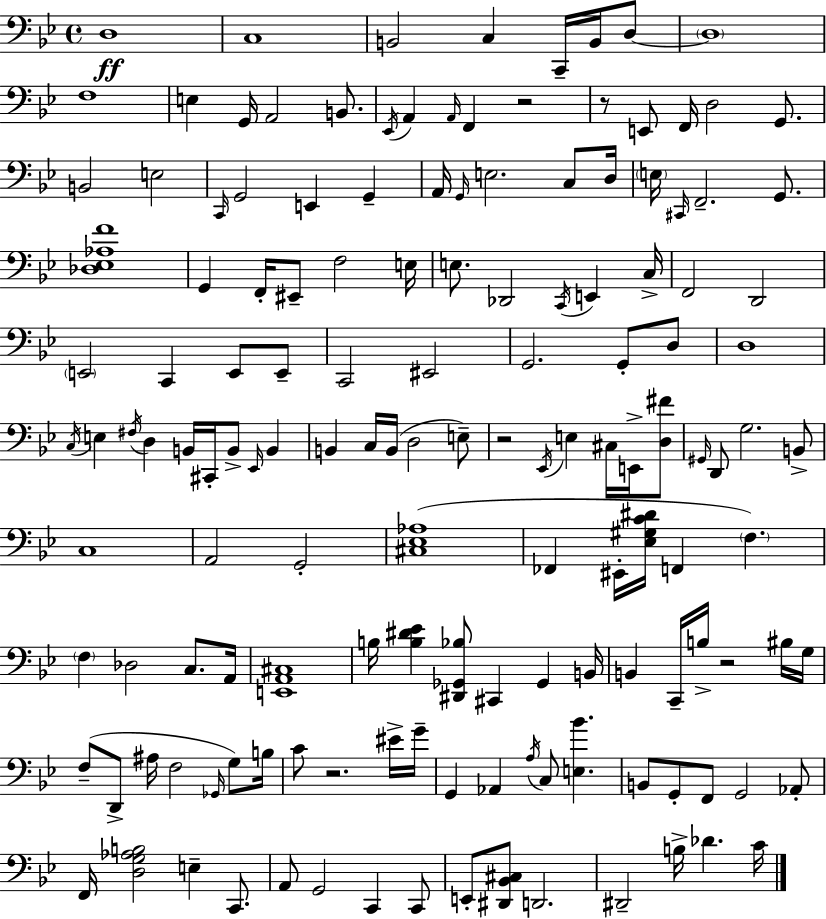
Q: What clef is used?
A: bass